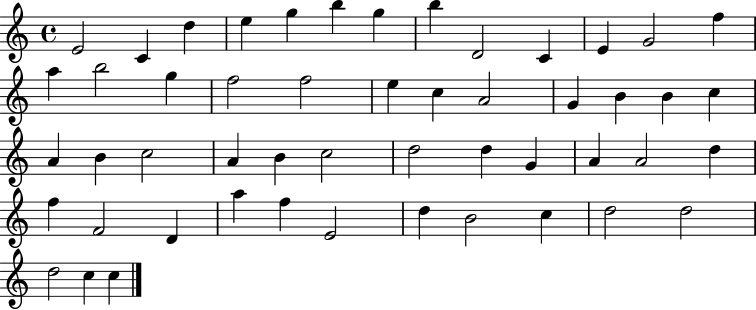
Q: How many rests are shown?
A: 0